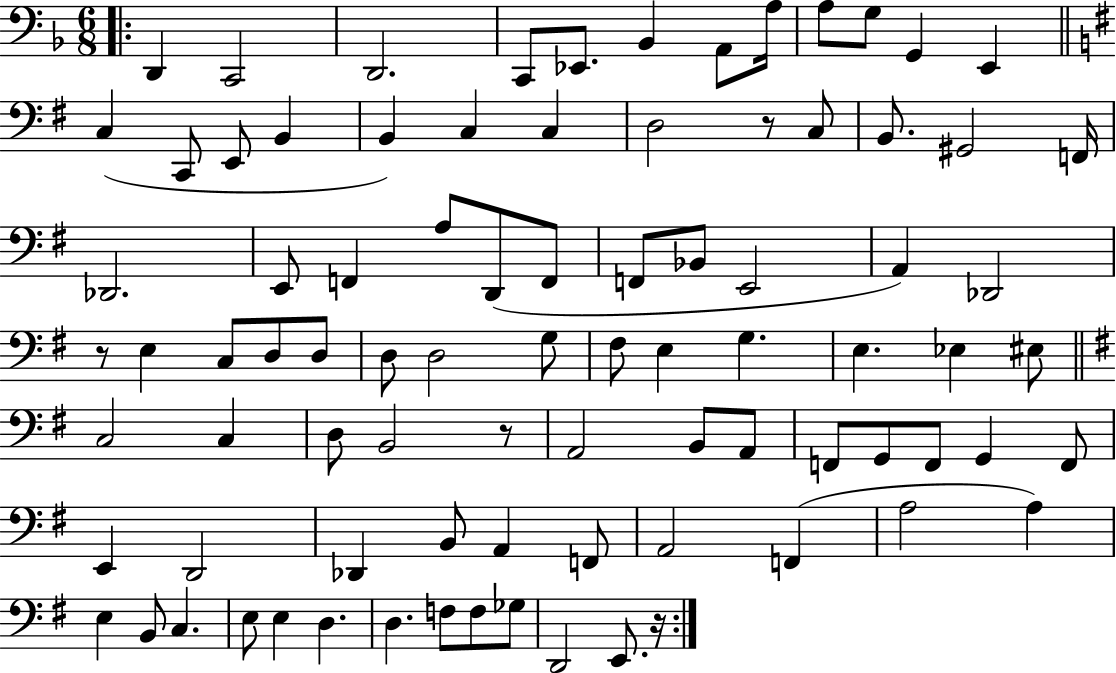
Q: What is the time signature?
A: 6/8